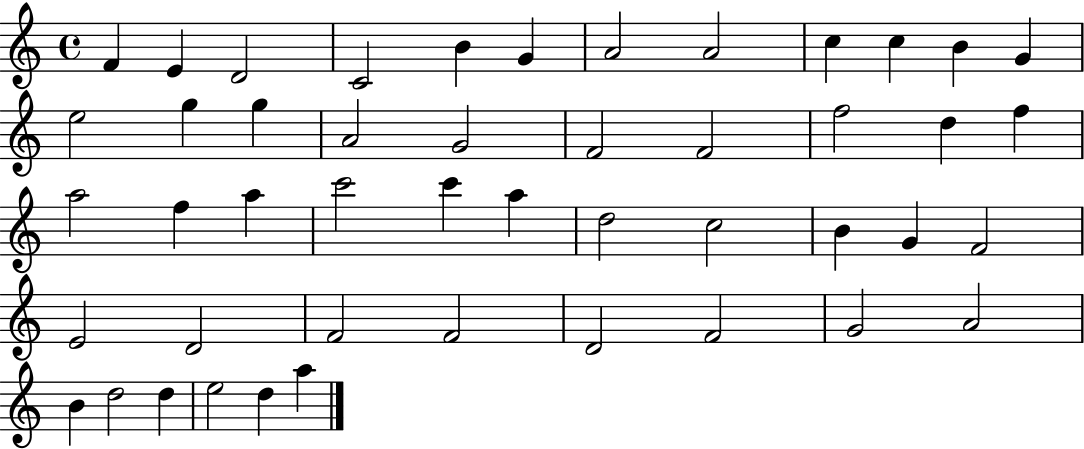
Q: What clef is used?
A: treble